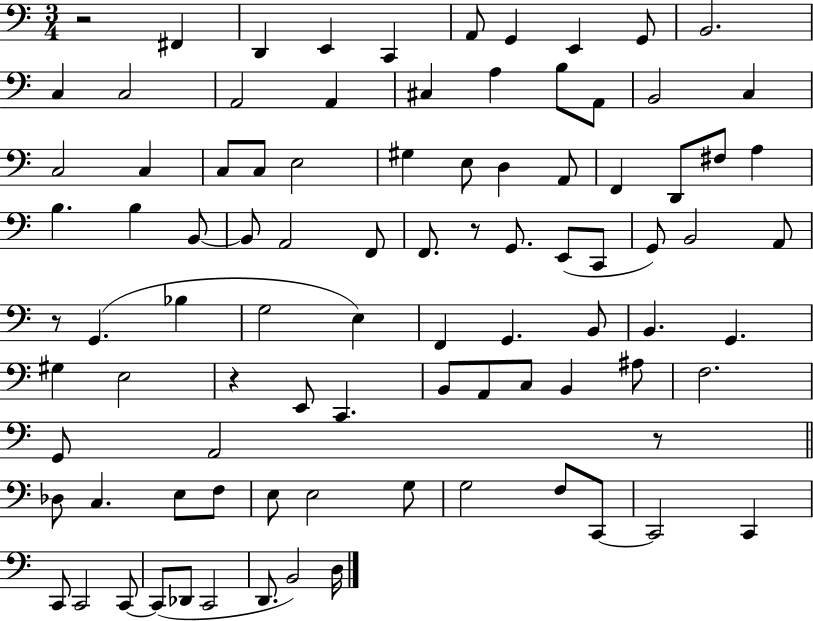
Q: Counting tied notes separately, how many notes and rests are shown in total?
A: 92